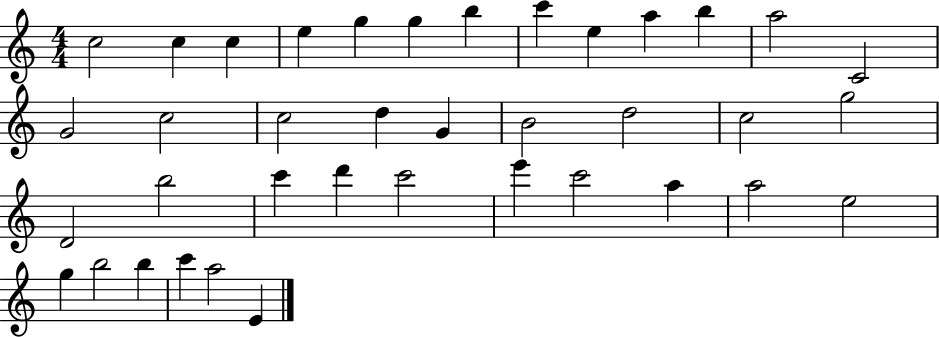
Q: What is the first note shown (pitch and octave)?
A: C5